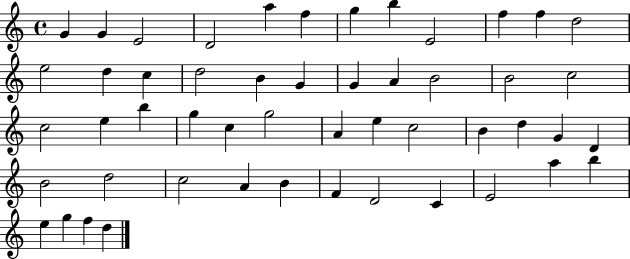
X:1
T:
M:C
L:1/8
K:C
G2 G2 E4 | D4 a2 f2 | g2 b2 E4 | f2 f2 d4 |
e4 d2 c2 | d4 B2 G2 | G2 A2 B4 | B4 c4 |
c4 e2 b2 | g2 c2 g4 | A2 e2 c4 | B2 d2 G2 D2 |
B4 d4 | c4 A2 B2 | F2 D4 C2 | E4 a2 b2 |
e2 g2 f2 d2 |]